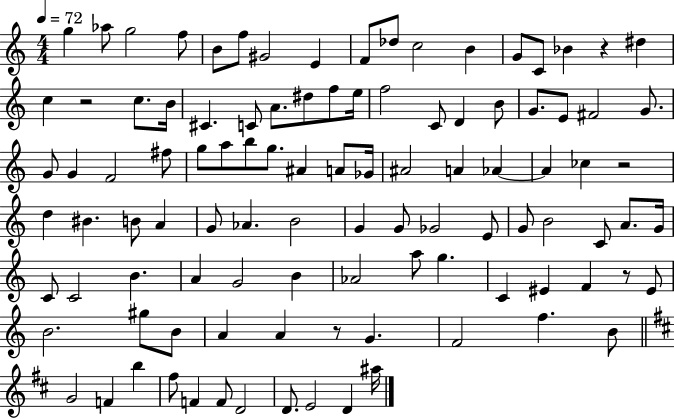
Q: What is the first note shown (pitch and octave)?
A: G5